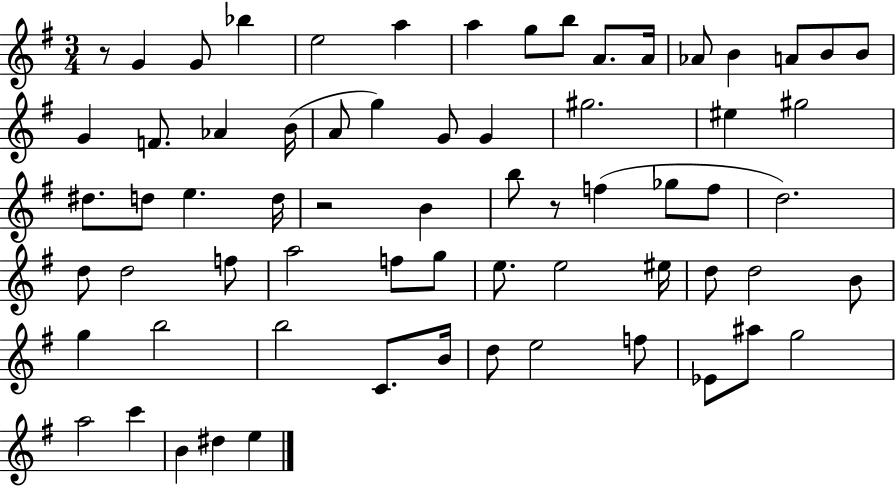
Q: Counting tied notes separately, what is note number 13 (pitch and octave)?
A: A4